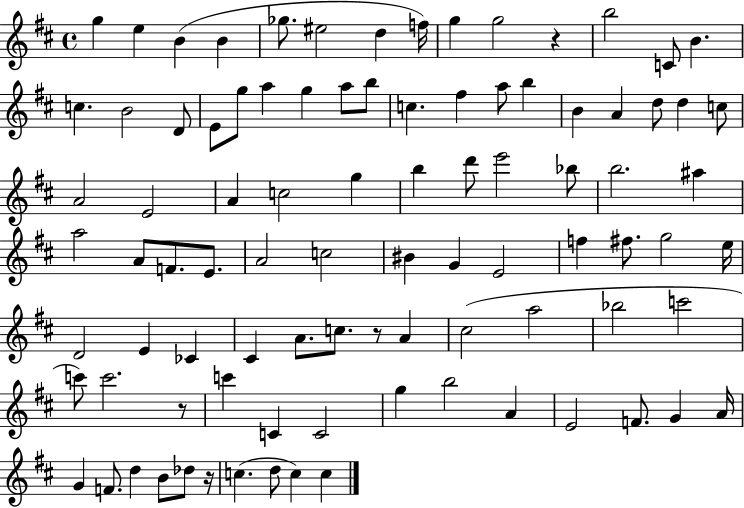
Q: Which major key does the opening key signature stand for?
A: D major